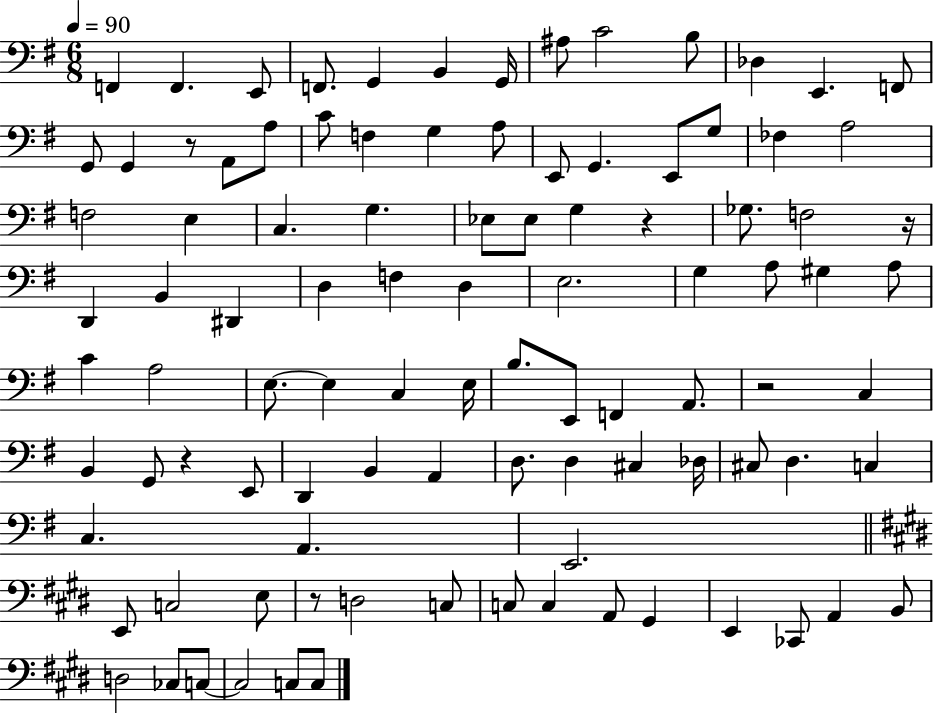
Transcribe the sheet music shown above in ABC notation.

X:1
T:
M:6/8
L:1/8
Q:1/4=90
K:G clef=bass
=F,,2 =F,,3 E,, | =F,,3/2 G,,2 B,,2 G,,/2 | ^A, C4 B, | _D,2 E,,3 =F,, |
G,, G,,2 z A,, A, | C =F,2 G,2 A, | E,, G,,3 E,, G, | _F,2 A,4 |
=F,4 E,2 | C,3 G,3 | _E, _E, G,2 z2 | _G,3/2 =F,4 z/2 |
D,,2 B,,2 ^D,,2 | D,2 =F,2 D,2 | E,6 | G,2 A, ^G,2 A, |
C2 A,4 | E,3/2- E,2 C,2 E,/2 | B,3/2 E,, =F,,2 A,,3/2 | z4 C,2 |
B,,2 G,, z2 E,, | D,,2 B,,2 A,,2 | D,3/2 D,2 ^C,2 _D,/2 | ^C, D,3 =C,2 |
C,3 A,,3 | E,,6 ||
K:E clef=bass
E,, =C,4 E, | z =D,4 =C, | =C, =C,2 A,, G,,2 | E,,2 _C,, A,,2 B,, |
=D,4 _C, =C,- | =C,4 =C, =C, |]